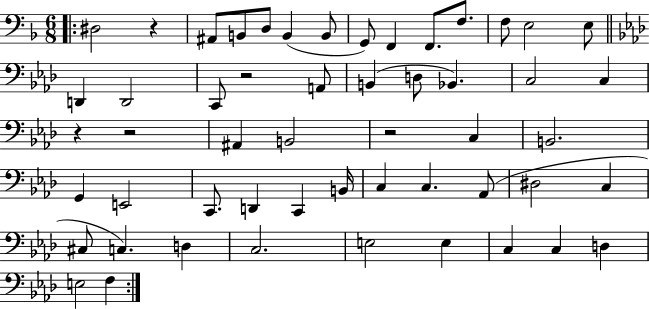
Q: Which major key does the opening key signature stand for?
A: F major